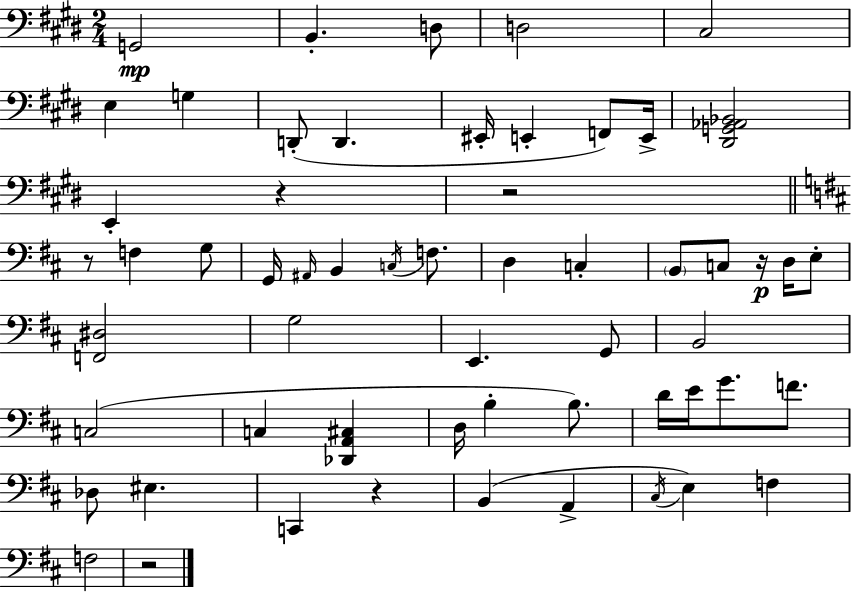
X:1
T:
M:2/4
L:1/8
K:E clef=bass
!mp!=G,,4 | .B,,3 =D, | =D,4 | C,4 |
E,2 =G,2 | (.=D,, =D,,3 | .^E,,/2 .=E,,2 =F,,) !accent!=E,,/2 | [D,,=G,,_A,,_B,,]4 |
.E,,2 z2 | z4 ||
K:Bm clef=bass
z =F,2 G, | G,,/2 {^A,,/2} B,,2 {/=C,/2} =F,3/2 | D,2 .=C,2 | B,, =C, !p!z/2 D,/2 .E, |
[=F,,^D,]4 | G,4 | E,,3 G,, | B,,4 |
(=C,4 | =C,2 [_D,,A,,^C,]2 | D,/2 .B,2 B,3/2) | D/2 E/2 G3/2 =F3/2 |
_D, ^E,3 | =C,,2 z2 | (B,,2 !accent!A,,2 | {/C,/2} E,2) =F,2 |
=F,4 | z4 |]